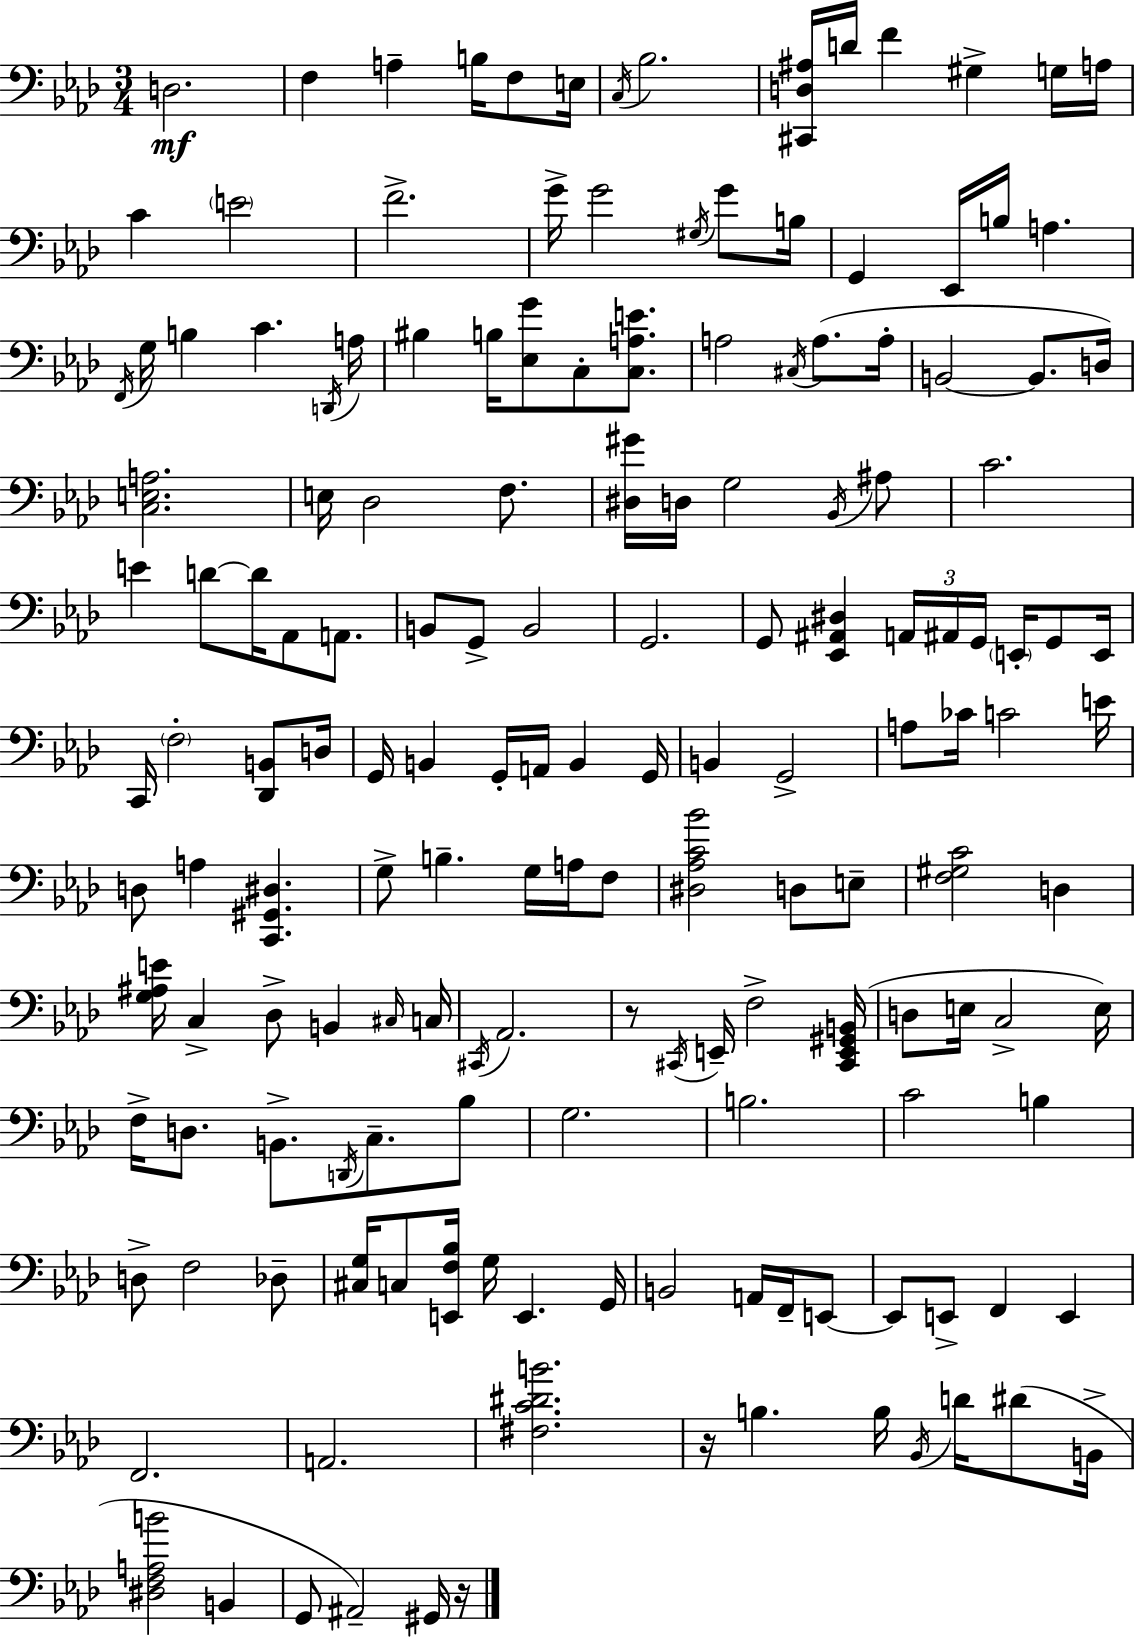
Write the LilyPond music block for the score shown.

{
  \clef bass
  \numericTimeSignature
  \time 3/4
  \key aes \major
  d2.\mf | f4 a4-- b16 f8 e16 | \acciaccatura { c16 } bes2. | <cis, d ais>16 d'16 f'4 gis4-> g16 a16 | \break c'4 \parenthesize e'2 | f'2.-> | g'16-> g'2 \acciaccatura { gis16 } g'8 b16 | g,4 ees,16 b16 a4. | \break \acciaccatura { f,16 } g16 b4 c'4. \acciaccatura { d,16 } a16 | bis4 b16 <ees g'>8 c8-. <c a e'>8. | a2 \acciaccatura { cis16 }( a8. a16-. | b,2~ b,8. d16) | \break <c e a>2. | e16 des2 f8. | <dis gis'>16 d16 g2 \acciaccatura { bes,16 } ais8 | c'2. | \break e'4 d'8~ d'16 aes,8 a,8. | b,8 g,8-> b,2 | g,2. | g,8 <ees, ais, dis>4 \tuplet 3/2 { a,16 ais,16 g,16 } \parenthesize e,16-. g,8 e,16 | \break c,16 \parenthesize f2-. <des, b,>8 d16 | g,16 b,4 g,16-. a,16 b,4 g,16 | b,4 g,2-> | a8 ces'16 c'2 e'16 | \break d8 a4 <c, gis, dis>4. | g8-> b4.-- g16 a16 f8 | <dis aes c' bes'>2 d8 e8-- | <f gis c'>2 d4 | \break <g ais e'>16 c4-> des8-> b,4 \grace { cis16 } c16 | \acciaccatura { cis,16 } aes,2. | r8 \acciaccatura { cis,16 } e,16-- f2-> <cis, e, gis, b,>16( | d8 e16 c2-> e16) | \break f16-> d8. b,8.-> \acciaccatura { d,16 } c8.-- bes8 | g2. | b2. | c'2 b4 | \break d8-> f2 des8-- | <cis g>16 c8 <e, f bes>16 g16 e,4. g,16 | b,2 a,16 f,16-- e,8~ | e,8 e,8-> f,4 e,4 | \break f,2. | a,2. | <fis c' dis' b'>2. | r16 b4. b16 \acciaccatura { bes,16 } d'16 dis'8( b,16-> | \break <dis f a b'>2 b,4 | g,8 ais,2--) gis,16 r16 | \bar "|."
}